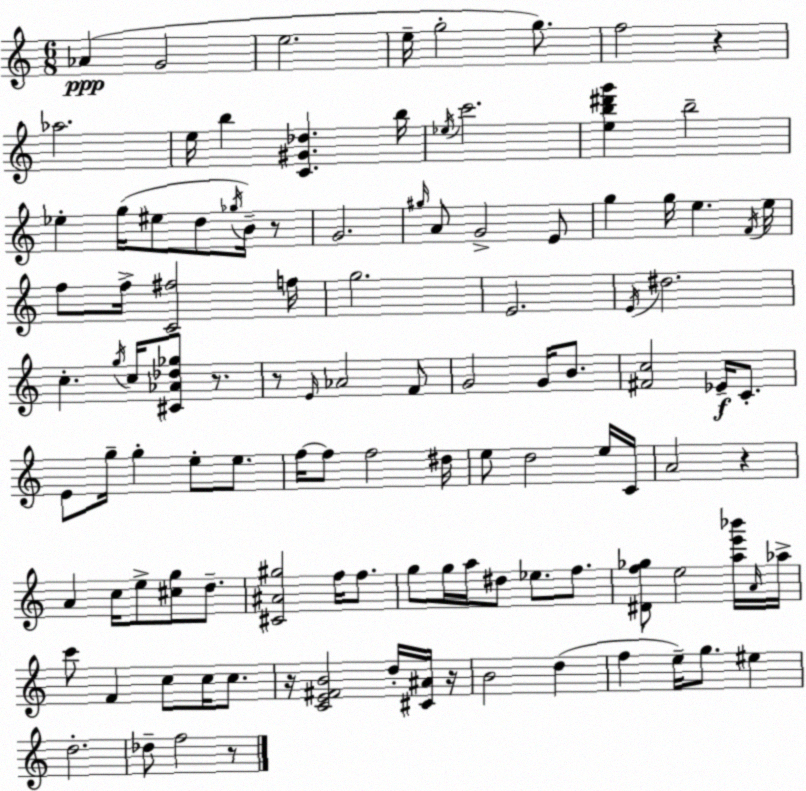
X:1
T:
M:6/8
L:1/8
K:C
(!ppp!_A2 G4 | e6 | !tenuto!e/2 .g4 g3/2) | f4 z2 |
_a6 | e/2 b2 [C^G_d]3 b/2 | {/_e/2} c'6 | [eb^d'g']2 !tenuto!b4 |
._e2 (g/2 ^e d {/_g/2} !tenuto!B/2) z | G6 | {^g/2} A !accent!=G4 E | g2 g/2 e3 {/F/2} e/2 |
f !accent!f/2 [C^f]4 =f/2 | g6 | E6 | {/E/2} ^d6 |
.c3 {/g/2} c/2 [^C_A_d_g] z3/2 | z {E/2} _A4 F | G4 G/2 B3/2 | [^Fc]4 !f!!tenuto!_E/2 .C3/2 |
E !tenuto!g/2 .g2 .e e3/2 | f/2- f f4 ^d/2 | e d4 e/2 C/2 | A4 z2 |
A2 c/2 !accent!e [^cg] !tenuto!d3/2 | [^C^A^g]4 f/2 f3/2 | g g/2 a/2 ^d _e3/2 f3/2 | [^Df_g] e4 [ae'_b']/2 {A/2} !accent!_a/2 |
c' F2 c c/2 c3/2 | z/2 [CE^FB]4 .d/2 [^C^A]/2 z/2 | B4 (d2 | f2 !tenuto!e/2) g3/2 ^e2 |
.d6 | !tenuto!_d f4 z |]